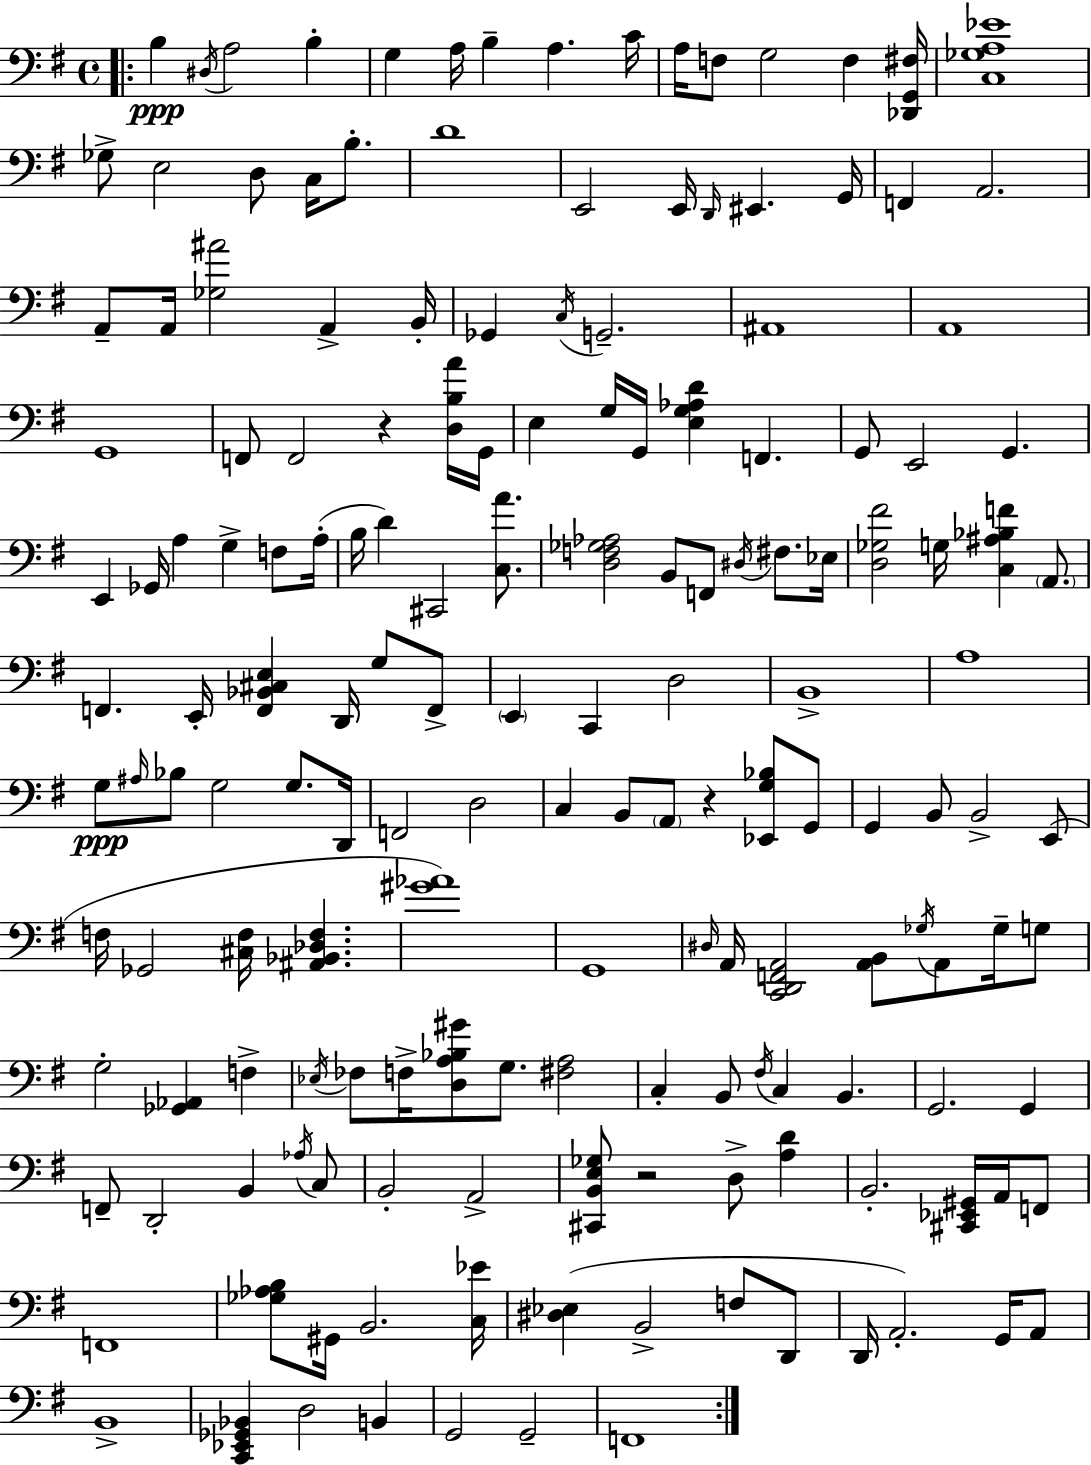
{
  \clef bass
  \time 4/4
  \defaultTimeSignature
  \key e \minor
  \repeat volta 2 { \bar ".|:" b4\ppp \acciaccatura { dis16 } a2 b4-. | g4 a16 b4-- a4. c'16 | a16 f8 g2 f4 <des, g, fis>16 | <c ges a ees'>1 | \break ges8-> e2 d8 c16 b8.-. | d'1 | e,2 e,16 \grace { d,16 } eis,4. g,16 | f,4 a,2. | \break a,8-- a,16 <ges ais'>2 a,4-> b,16-. | ges,4 \acciaccatura { c16 } g,2.-- | ais,1 | a,1 | \break g,1 | f,8 f,2 r4 <d b a'>16 g,16 | e4 g16 g,16 <e g aes d'>4 f,4. | g,8 e,2 g,4. | \break e,4 ges,16 a4 g4-> f8 a16-.( | b16 d'4) cis,2 <c a'>8. | <d f ges aes>2 b,8 f,8 \acciaccatura { dis16 } fis8. ees16 | <d ges fis'>2 g16 <c ais bes f'>4 \parenthesize a,8. | \break f,4. e,16-. <f, bes, cis e>4 d,16 g8 f,8-> | \parenthesize e,4 c,4 d2 | b,1-> | a1 | \break g8\ppp \grace { ais16 } bes8 g2 g8. d,16 | f,2 d2 | c4 b,8 \parenthesize a,8 r4 <ees, g bes>8 g,8 | g,4 b,8 b,2-> e,8( | \break f16 ges,2 <cis f>16 <ais, bes, des f>4. | <gis' aes'>1) | g,1 | \grace { dis16 } a,16 <c, d, f, a,>2 <a, b,>8 \acciaccatura { ges16 } a,8 ges16-- g8 | \break g2-. <ges, aes,>4 f4-> | \acciaccatura { ees16 } fes8 f16-> <d a bes gis'>8 g8. <fis a>2 | c4-. b,8 \acciaccatura { fis16 } c4 b,4. | g,2. g,4 | \break f,8-- d,2-. b,4 \acciaccatura { aes16 } c8 | b,2-. a,2-> | <cis, b, e ges>8 r2 d8-> <a d'>4 | b,2.-. <cis, ees, gis,>16 a,16 f,8 | \break f,1 | <ges aes b>8 gis,16 b,2. <c ees'>16 | <dis ees>4( b,2-> f8 d,8 | d,16 a,2.-.) g,16 a,8 | \break b,1-> | <c, ees, ges, bes,>4 d2 b,4 | g,2 g,2-- | f,1 | \break }
}